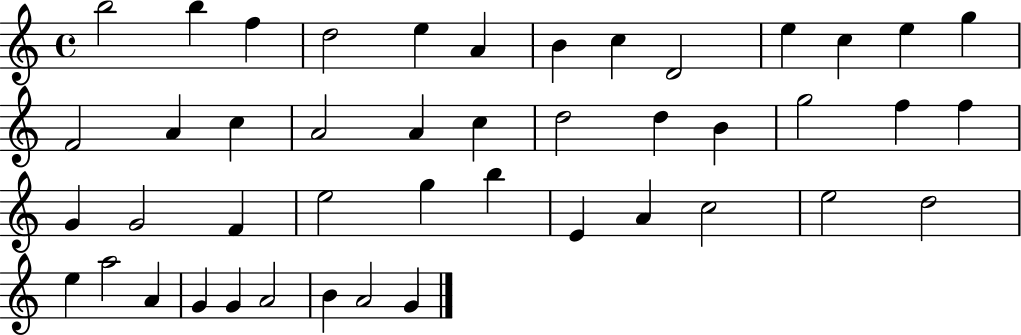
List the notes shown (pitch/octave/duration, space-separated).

B5/h B5/q F5/q D5/h E5/q A4/q B4/q C5/q D4/h E5/q C5/q E5/q G5/q F4/h A4/q C5/q A4/h A4/q C5/q D5/h D5/q B4/q G5/h F5/q F5/q G4/q G4/h F4/q E5/h G5/q B5/q E4/q A4/q C5/h E5/h D5/h E5/q A5/h A4/q G4/q G4/q A4/h B4/q A4/h G4/q